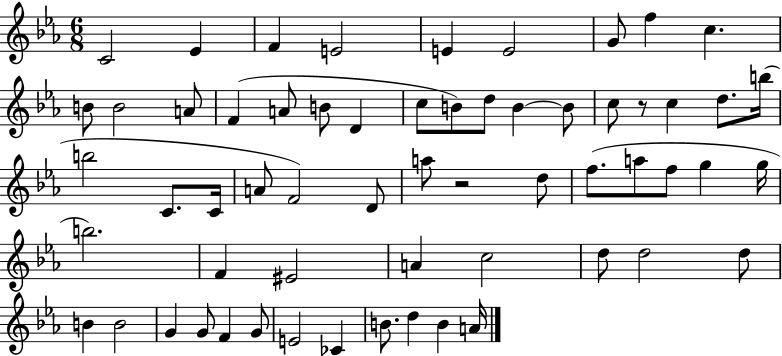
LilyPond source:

{
  \clef treble
  \numericTimeSignature
  \time 6/8
  \key ees \major
  c'2 ees'4 | f'4 e'2 | e'4 e'2 | g'8 f''4 c''4. | \break b'8 b'2 a'8 | f'4( a'8 b'8 d'4 | c''8 b'8) d''8 b'4~ b'8 | c''8 r8 c''4 d''8. b''16( | \break b''2 c'8. c'16 | a'8 f'2) d'8 | a''8 r2 d''8 | f''8.( a''8 f''8 g''4 g''16 | \break b''2.) | f'4 eis'2 | a'4 c''2 | d''8 d''2 d''8 | \break b'4 b'2 | g'4 g'8 f'4 g'8 | e'2 ces'4 | b'8. d''4 b'4 a'16 | \break \bar "|."
}